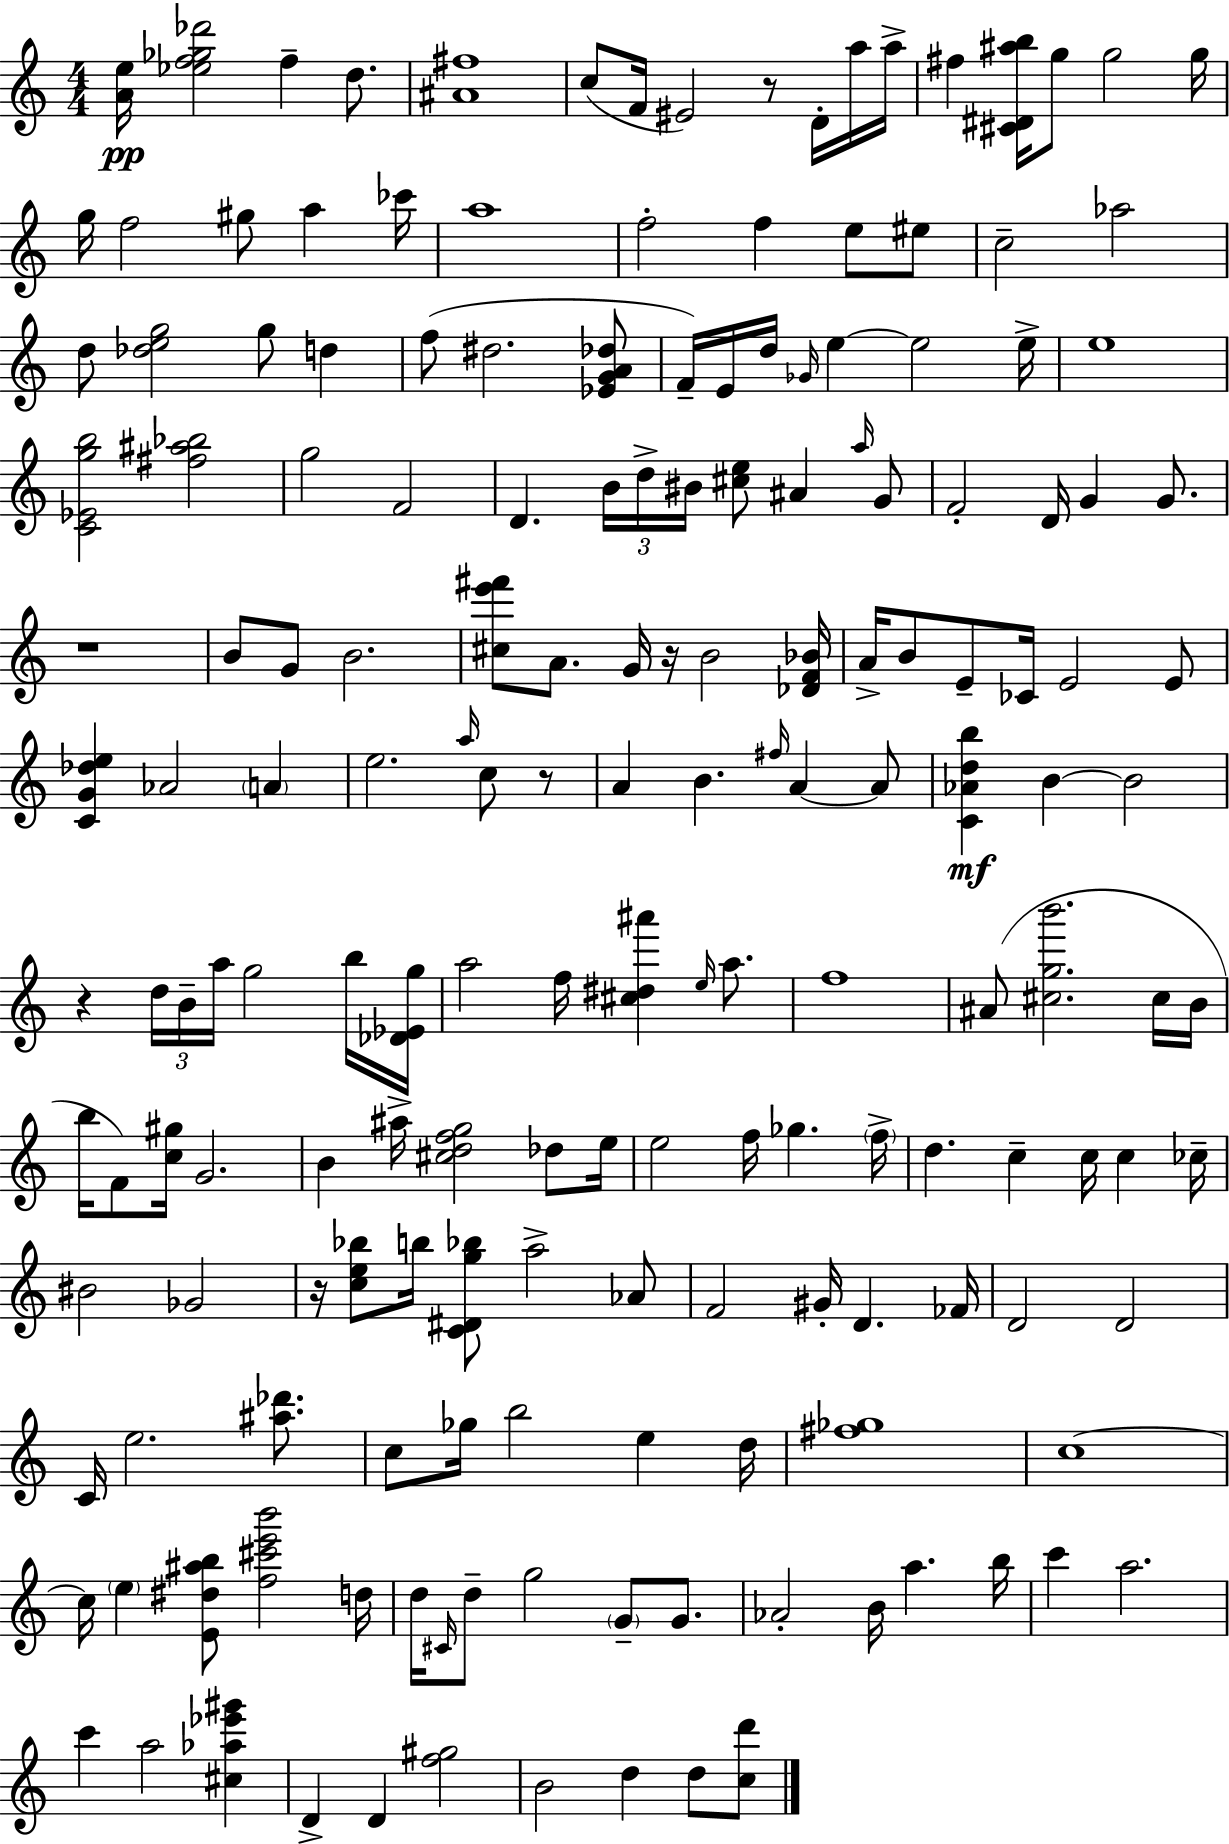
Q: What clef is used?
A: treble